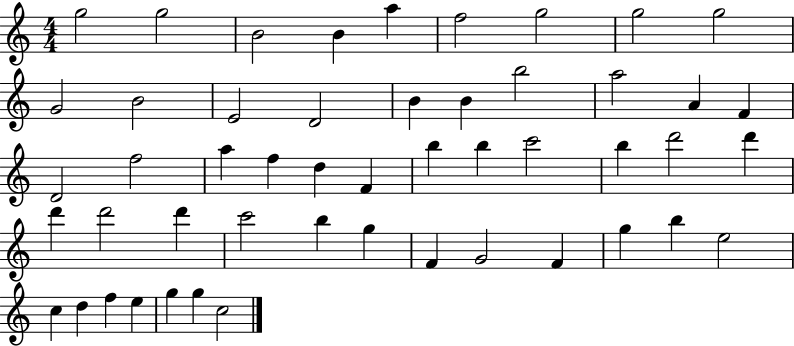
{
  \clef treble
  \numericTimeSignature
  \time 4/4
  \key c \major
  g''2 g''2 | b'2 b'4 a''4 | f''2 g''2 | g''2 g''2 | \break g'2 b'2 | e'2 d'2 | b'4 b'4 b''2 | a''2 a'4 f'4 | \break d'2 f''2 | a''4 f''4 d''4 f'4 | b''4 b''4 c'''2 | b''4 d'''2 d'''4 | \break d'''4 d'''2 d'''4 | c'''2 b''4 g''4 | f'4 g'2 f'4 | g''4 b''4 e''2 | \break c''4 d''4 f''4 e''4 | g''4 g''4 c''2 | \bar "|."
}